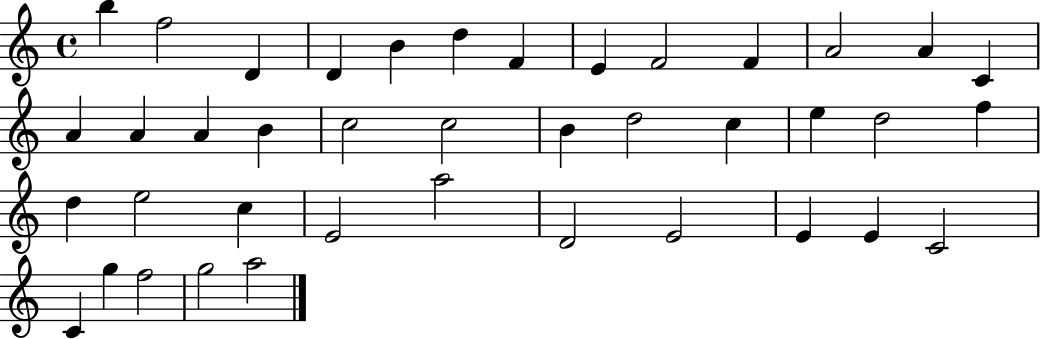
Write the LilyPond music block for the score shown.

{
  \clef treble
  \time 4/4
  \defaultTimeSignature
  \key c \major
  b''4 f''2 d'4 | d'4 b'4 d''4 f'4 | e'4 f'2 f'4 | a'2 a'4 c'4 | \break a'4 a'4 a'4 b'4 | c''2 c''2 | b'4 d''2 c''4 | e''4 d''2 f''4 | \break d''4 e''2 c''4 | e'2 a''2 | d'2 e'2 | e'4 e'4 c'2 | \break c'4 g''4 f''2 | g''2 a''2 | \bar "|."
}